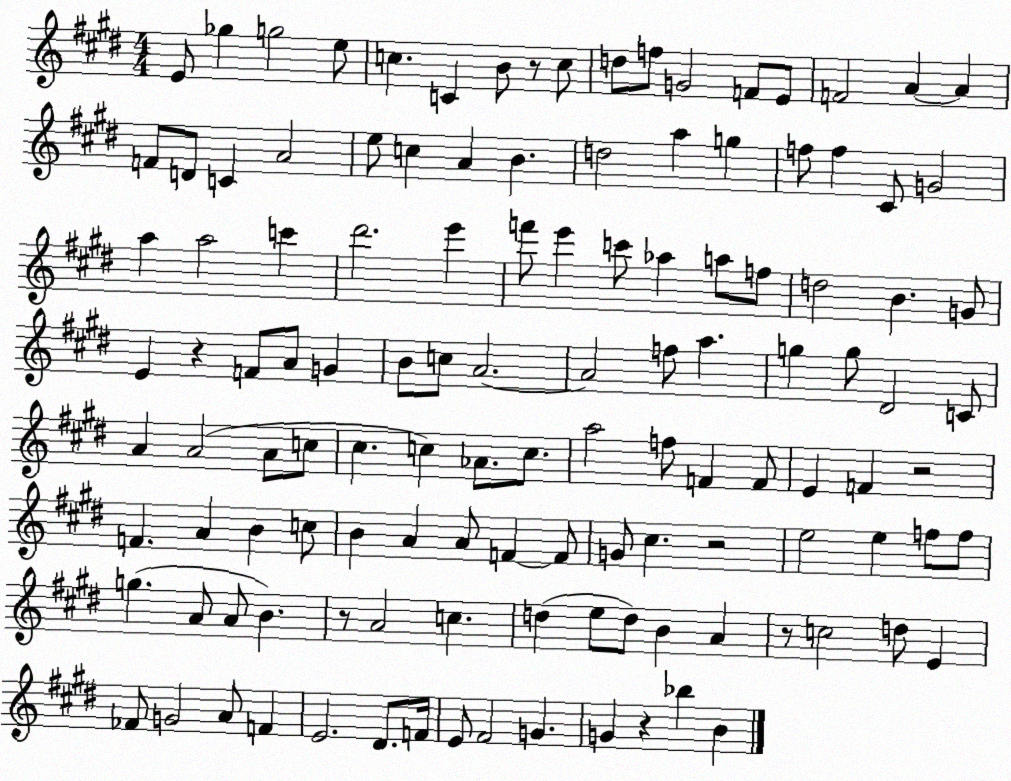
X:1
T:
M:4/4
L:1/8
K:E
E _g2 =g4 e | =c3 =C2 B z =c | =d =f =G4 =F E | =F4 A2- A2 |
=F =D =C2 A4 | e =c2 A2 B3 | =d4 a2 =g2 | =f =f2 C =G4 |
a2 a4 =c'2 | d'6 e'2 | =f' e'2 =c' _a2 =a =f | =d4 B3 =G |
E2 z2 =F A =G2 | B =c A6- | A4 =f a3 | =g2 =g D4 =C |
A2 (A4 A =c | c3 =c2) _A3/2 =c3/2 | a4 =f =F2 =F | E2 =F2 z4 |
=F3 A2 B2 =c | B2 A2 A =F2- =F | =G c3 z4 | e4 e2 =f =f |
(=g3 A A B3) | z A4 =c3 | (=d2 e =d) B2 A2 | z =c4 =d E2 |
_F =G4 A =F2 | E6 D3/2 =F/2 | E F4 =G3 | =G2 z2 _b2 =B2 |]